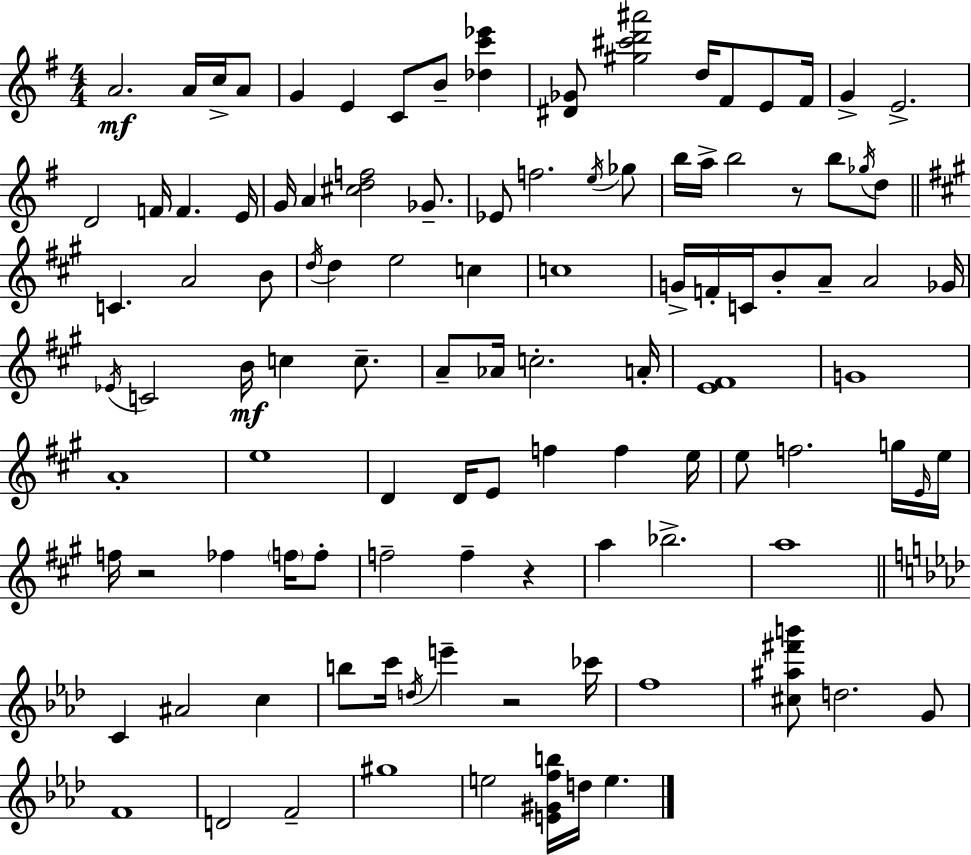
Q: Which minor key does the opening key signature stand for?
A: E minor